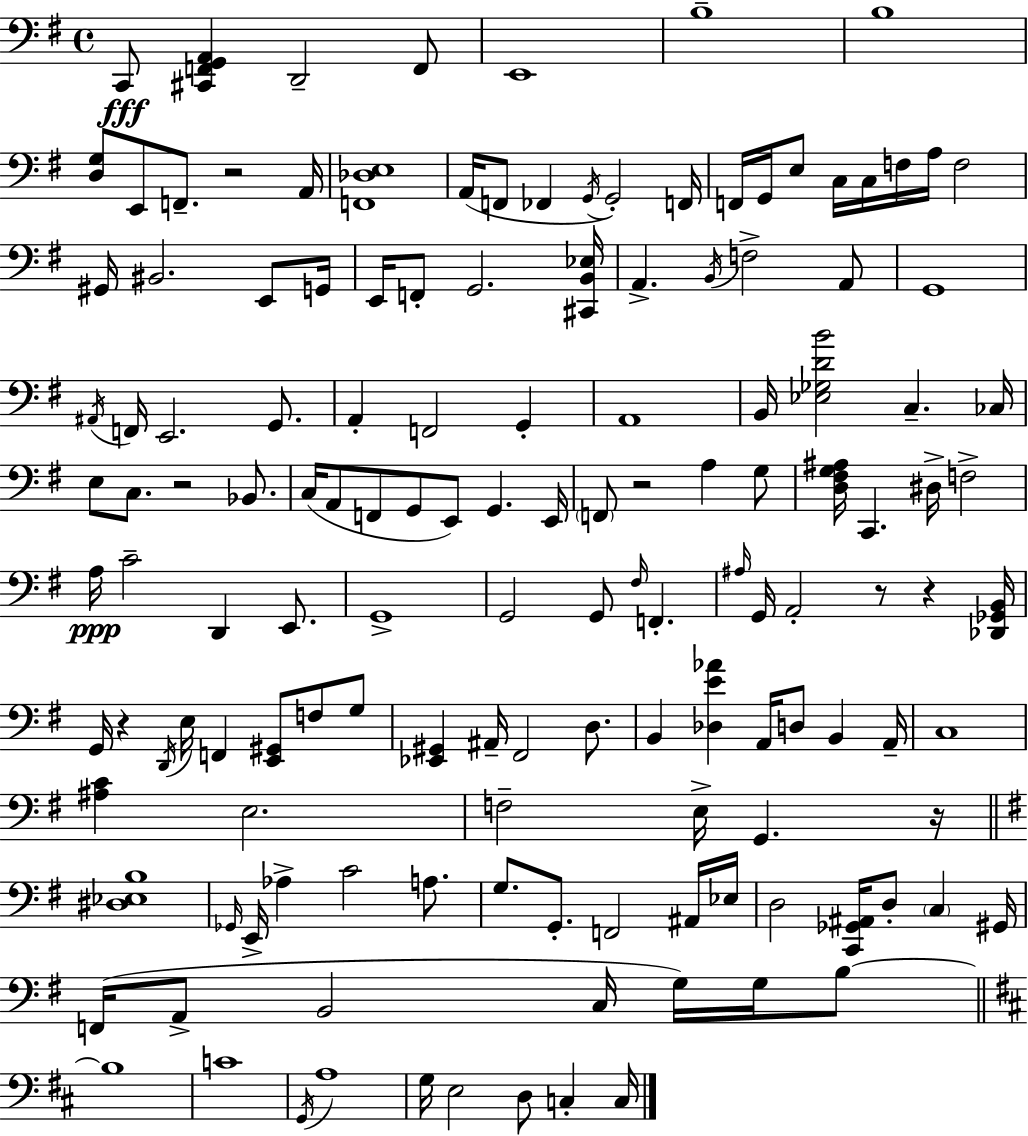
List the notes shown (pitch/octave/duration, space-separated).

C2/e [C#2,F2,G2,A2]/q D2/h F2/e E2/w B3/w B3/w [D3,G3]/e E2/e F2/e. R/h A2/s [F2,Db3,E3]/w A2/s F2/e Fb2/q {G2/s} G2/h F2/s F2/s G2/s E3/e C3/s C3/s F3/s A3/s F3/h G#2/s B#2/h. E2/e G2/s E2/s F2/e G2/h. [C#2,B2,Eb3]/s A2/q. {B2/s} F3/h A2/e G2/w {A#2/s} F2/s E2/h. G2/e. A2/q F2/h G2/q A2/w B2/s [Eb3,Gb3,D4,B4]/h C3/q. Cb3/s E3/e C3/e. R/h Bb2/e. C3/s A2/e F2/e G2/e E2/e G2/q. E2/s F2/e R/h A3/q G3/e [D3,F#3,G3,A#3]/s C2/q. D#3/s F3/h A3/s C4/h D2/q E2/e. G2/w G2/h G2/e {F#3/s} F2/q. {A#3/s} G2/s A2/h R/e R/q [Db2,Gb2,B2]/s G2/s R/q {D2/s} E3/s F2/q [E2,G#2]/e F3/e G3/e [Eb2,G#2]/q A#2/s F#2/h D3/e. B2/q [Db3,E4,Ab4]/q A2/s D3/e B2/q A2/s C3/w [A#3,C4]/q E3/h. F3/h E3/s G2/q. R/s [D#3,Eb3,B3]/w {Gb2/s} E2/s Ab3/q C4/h A3/e. G3/e. G2/e. F2/h A#2/s Eb3/s D3/h [C2,Gb2,A#2]/s D3/e C3/q G#2/s F2/s A2/e B2/h C3/s G3/s G3/s B3/e B3/w C4/w {G2/s} A3/w G3/s E3/h D3/e C3/q C3/s